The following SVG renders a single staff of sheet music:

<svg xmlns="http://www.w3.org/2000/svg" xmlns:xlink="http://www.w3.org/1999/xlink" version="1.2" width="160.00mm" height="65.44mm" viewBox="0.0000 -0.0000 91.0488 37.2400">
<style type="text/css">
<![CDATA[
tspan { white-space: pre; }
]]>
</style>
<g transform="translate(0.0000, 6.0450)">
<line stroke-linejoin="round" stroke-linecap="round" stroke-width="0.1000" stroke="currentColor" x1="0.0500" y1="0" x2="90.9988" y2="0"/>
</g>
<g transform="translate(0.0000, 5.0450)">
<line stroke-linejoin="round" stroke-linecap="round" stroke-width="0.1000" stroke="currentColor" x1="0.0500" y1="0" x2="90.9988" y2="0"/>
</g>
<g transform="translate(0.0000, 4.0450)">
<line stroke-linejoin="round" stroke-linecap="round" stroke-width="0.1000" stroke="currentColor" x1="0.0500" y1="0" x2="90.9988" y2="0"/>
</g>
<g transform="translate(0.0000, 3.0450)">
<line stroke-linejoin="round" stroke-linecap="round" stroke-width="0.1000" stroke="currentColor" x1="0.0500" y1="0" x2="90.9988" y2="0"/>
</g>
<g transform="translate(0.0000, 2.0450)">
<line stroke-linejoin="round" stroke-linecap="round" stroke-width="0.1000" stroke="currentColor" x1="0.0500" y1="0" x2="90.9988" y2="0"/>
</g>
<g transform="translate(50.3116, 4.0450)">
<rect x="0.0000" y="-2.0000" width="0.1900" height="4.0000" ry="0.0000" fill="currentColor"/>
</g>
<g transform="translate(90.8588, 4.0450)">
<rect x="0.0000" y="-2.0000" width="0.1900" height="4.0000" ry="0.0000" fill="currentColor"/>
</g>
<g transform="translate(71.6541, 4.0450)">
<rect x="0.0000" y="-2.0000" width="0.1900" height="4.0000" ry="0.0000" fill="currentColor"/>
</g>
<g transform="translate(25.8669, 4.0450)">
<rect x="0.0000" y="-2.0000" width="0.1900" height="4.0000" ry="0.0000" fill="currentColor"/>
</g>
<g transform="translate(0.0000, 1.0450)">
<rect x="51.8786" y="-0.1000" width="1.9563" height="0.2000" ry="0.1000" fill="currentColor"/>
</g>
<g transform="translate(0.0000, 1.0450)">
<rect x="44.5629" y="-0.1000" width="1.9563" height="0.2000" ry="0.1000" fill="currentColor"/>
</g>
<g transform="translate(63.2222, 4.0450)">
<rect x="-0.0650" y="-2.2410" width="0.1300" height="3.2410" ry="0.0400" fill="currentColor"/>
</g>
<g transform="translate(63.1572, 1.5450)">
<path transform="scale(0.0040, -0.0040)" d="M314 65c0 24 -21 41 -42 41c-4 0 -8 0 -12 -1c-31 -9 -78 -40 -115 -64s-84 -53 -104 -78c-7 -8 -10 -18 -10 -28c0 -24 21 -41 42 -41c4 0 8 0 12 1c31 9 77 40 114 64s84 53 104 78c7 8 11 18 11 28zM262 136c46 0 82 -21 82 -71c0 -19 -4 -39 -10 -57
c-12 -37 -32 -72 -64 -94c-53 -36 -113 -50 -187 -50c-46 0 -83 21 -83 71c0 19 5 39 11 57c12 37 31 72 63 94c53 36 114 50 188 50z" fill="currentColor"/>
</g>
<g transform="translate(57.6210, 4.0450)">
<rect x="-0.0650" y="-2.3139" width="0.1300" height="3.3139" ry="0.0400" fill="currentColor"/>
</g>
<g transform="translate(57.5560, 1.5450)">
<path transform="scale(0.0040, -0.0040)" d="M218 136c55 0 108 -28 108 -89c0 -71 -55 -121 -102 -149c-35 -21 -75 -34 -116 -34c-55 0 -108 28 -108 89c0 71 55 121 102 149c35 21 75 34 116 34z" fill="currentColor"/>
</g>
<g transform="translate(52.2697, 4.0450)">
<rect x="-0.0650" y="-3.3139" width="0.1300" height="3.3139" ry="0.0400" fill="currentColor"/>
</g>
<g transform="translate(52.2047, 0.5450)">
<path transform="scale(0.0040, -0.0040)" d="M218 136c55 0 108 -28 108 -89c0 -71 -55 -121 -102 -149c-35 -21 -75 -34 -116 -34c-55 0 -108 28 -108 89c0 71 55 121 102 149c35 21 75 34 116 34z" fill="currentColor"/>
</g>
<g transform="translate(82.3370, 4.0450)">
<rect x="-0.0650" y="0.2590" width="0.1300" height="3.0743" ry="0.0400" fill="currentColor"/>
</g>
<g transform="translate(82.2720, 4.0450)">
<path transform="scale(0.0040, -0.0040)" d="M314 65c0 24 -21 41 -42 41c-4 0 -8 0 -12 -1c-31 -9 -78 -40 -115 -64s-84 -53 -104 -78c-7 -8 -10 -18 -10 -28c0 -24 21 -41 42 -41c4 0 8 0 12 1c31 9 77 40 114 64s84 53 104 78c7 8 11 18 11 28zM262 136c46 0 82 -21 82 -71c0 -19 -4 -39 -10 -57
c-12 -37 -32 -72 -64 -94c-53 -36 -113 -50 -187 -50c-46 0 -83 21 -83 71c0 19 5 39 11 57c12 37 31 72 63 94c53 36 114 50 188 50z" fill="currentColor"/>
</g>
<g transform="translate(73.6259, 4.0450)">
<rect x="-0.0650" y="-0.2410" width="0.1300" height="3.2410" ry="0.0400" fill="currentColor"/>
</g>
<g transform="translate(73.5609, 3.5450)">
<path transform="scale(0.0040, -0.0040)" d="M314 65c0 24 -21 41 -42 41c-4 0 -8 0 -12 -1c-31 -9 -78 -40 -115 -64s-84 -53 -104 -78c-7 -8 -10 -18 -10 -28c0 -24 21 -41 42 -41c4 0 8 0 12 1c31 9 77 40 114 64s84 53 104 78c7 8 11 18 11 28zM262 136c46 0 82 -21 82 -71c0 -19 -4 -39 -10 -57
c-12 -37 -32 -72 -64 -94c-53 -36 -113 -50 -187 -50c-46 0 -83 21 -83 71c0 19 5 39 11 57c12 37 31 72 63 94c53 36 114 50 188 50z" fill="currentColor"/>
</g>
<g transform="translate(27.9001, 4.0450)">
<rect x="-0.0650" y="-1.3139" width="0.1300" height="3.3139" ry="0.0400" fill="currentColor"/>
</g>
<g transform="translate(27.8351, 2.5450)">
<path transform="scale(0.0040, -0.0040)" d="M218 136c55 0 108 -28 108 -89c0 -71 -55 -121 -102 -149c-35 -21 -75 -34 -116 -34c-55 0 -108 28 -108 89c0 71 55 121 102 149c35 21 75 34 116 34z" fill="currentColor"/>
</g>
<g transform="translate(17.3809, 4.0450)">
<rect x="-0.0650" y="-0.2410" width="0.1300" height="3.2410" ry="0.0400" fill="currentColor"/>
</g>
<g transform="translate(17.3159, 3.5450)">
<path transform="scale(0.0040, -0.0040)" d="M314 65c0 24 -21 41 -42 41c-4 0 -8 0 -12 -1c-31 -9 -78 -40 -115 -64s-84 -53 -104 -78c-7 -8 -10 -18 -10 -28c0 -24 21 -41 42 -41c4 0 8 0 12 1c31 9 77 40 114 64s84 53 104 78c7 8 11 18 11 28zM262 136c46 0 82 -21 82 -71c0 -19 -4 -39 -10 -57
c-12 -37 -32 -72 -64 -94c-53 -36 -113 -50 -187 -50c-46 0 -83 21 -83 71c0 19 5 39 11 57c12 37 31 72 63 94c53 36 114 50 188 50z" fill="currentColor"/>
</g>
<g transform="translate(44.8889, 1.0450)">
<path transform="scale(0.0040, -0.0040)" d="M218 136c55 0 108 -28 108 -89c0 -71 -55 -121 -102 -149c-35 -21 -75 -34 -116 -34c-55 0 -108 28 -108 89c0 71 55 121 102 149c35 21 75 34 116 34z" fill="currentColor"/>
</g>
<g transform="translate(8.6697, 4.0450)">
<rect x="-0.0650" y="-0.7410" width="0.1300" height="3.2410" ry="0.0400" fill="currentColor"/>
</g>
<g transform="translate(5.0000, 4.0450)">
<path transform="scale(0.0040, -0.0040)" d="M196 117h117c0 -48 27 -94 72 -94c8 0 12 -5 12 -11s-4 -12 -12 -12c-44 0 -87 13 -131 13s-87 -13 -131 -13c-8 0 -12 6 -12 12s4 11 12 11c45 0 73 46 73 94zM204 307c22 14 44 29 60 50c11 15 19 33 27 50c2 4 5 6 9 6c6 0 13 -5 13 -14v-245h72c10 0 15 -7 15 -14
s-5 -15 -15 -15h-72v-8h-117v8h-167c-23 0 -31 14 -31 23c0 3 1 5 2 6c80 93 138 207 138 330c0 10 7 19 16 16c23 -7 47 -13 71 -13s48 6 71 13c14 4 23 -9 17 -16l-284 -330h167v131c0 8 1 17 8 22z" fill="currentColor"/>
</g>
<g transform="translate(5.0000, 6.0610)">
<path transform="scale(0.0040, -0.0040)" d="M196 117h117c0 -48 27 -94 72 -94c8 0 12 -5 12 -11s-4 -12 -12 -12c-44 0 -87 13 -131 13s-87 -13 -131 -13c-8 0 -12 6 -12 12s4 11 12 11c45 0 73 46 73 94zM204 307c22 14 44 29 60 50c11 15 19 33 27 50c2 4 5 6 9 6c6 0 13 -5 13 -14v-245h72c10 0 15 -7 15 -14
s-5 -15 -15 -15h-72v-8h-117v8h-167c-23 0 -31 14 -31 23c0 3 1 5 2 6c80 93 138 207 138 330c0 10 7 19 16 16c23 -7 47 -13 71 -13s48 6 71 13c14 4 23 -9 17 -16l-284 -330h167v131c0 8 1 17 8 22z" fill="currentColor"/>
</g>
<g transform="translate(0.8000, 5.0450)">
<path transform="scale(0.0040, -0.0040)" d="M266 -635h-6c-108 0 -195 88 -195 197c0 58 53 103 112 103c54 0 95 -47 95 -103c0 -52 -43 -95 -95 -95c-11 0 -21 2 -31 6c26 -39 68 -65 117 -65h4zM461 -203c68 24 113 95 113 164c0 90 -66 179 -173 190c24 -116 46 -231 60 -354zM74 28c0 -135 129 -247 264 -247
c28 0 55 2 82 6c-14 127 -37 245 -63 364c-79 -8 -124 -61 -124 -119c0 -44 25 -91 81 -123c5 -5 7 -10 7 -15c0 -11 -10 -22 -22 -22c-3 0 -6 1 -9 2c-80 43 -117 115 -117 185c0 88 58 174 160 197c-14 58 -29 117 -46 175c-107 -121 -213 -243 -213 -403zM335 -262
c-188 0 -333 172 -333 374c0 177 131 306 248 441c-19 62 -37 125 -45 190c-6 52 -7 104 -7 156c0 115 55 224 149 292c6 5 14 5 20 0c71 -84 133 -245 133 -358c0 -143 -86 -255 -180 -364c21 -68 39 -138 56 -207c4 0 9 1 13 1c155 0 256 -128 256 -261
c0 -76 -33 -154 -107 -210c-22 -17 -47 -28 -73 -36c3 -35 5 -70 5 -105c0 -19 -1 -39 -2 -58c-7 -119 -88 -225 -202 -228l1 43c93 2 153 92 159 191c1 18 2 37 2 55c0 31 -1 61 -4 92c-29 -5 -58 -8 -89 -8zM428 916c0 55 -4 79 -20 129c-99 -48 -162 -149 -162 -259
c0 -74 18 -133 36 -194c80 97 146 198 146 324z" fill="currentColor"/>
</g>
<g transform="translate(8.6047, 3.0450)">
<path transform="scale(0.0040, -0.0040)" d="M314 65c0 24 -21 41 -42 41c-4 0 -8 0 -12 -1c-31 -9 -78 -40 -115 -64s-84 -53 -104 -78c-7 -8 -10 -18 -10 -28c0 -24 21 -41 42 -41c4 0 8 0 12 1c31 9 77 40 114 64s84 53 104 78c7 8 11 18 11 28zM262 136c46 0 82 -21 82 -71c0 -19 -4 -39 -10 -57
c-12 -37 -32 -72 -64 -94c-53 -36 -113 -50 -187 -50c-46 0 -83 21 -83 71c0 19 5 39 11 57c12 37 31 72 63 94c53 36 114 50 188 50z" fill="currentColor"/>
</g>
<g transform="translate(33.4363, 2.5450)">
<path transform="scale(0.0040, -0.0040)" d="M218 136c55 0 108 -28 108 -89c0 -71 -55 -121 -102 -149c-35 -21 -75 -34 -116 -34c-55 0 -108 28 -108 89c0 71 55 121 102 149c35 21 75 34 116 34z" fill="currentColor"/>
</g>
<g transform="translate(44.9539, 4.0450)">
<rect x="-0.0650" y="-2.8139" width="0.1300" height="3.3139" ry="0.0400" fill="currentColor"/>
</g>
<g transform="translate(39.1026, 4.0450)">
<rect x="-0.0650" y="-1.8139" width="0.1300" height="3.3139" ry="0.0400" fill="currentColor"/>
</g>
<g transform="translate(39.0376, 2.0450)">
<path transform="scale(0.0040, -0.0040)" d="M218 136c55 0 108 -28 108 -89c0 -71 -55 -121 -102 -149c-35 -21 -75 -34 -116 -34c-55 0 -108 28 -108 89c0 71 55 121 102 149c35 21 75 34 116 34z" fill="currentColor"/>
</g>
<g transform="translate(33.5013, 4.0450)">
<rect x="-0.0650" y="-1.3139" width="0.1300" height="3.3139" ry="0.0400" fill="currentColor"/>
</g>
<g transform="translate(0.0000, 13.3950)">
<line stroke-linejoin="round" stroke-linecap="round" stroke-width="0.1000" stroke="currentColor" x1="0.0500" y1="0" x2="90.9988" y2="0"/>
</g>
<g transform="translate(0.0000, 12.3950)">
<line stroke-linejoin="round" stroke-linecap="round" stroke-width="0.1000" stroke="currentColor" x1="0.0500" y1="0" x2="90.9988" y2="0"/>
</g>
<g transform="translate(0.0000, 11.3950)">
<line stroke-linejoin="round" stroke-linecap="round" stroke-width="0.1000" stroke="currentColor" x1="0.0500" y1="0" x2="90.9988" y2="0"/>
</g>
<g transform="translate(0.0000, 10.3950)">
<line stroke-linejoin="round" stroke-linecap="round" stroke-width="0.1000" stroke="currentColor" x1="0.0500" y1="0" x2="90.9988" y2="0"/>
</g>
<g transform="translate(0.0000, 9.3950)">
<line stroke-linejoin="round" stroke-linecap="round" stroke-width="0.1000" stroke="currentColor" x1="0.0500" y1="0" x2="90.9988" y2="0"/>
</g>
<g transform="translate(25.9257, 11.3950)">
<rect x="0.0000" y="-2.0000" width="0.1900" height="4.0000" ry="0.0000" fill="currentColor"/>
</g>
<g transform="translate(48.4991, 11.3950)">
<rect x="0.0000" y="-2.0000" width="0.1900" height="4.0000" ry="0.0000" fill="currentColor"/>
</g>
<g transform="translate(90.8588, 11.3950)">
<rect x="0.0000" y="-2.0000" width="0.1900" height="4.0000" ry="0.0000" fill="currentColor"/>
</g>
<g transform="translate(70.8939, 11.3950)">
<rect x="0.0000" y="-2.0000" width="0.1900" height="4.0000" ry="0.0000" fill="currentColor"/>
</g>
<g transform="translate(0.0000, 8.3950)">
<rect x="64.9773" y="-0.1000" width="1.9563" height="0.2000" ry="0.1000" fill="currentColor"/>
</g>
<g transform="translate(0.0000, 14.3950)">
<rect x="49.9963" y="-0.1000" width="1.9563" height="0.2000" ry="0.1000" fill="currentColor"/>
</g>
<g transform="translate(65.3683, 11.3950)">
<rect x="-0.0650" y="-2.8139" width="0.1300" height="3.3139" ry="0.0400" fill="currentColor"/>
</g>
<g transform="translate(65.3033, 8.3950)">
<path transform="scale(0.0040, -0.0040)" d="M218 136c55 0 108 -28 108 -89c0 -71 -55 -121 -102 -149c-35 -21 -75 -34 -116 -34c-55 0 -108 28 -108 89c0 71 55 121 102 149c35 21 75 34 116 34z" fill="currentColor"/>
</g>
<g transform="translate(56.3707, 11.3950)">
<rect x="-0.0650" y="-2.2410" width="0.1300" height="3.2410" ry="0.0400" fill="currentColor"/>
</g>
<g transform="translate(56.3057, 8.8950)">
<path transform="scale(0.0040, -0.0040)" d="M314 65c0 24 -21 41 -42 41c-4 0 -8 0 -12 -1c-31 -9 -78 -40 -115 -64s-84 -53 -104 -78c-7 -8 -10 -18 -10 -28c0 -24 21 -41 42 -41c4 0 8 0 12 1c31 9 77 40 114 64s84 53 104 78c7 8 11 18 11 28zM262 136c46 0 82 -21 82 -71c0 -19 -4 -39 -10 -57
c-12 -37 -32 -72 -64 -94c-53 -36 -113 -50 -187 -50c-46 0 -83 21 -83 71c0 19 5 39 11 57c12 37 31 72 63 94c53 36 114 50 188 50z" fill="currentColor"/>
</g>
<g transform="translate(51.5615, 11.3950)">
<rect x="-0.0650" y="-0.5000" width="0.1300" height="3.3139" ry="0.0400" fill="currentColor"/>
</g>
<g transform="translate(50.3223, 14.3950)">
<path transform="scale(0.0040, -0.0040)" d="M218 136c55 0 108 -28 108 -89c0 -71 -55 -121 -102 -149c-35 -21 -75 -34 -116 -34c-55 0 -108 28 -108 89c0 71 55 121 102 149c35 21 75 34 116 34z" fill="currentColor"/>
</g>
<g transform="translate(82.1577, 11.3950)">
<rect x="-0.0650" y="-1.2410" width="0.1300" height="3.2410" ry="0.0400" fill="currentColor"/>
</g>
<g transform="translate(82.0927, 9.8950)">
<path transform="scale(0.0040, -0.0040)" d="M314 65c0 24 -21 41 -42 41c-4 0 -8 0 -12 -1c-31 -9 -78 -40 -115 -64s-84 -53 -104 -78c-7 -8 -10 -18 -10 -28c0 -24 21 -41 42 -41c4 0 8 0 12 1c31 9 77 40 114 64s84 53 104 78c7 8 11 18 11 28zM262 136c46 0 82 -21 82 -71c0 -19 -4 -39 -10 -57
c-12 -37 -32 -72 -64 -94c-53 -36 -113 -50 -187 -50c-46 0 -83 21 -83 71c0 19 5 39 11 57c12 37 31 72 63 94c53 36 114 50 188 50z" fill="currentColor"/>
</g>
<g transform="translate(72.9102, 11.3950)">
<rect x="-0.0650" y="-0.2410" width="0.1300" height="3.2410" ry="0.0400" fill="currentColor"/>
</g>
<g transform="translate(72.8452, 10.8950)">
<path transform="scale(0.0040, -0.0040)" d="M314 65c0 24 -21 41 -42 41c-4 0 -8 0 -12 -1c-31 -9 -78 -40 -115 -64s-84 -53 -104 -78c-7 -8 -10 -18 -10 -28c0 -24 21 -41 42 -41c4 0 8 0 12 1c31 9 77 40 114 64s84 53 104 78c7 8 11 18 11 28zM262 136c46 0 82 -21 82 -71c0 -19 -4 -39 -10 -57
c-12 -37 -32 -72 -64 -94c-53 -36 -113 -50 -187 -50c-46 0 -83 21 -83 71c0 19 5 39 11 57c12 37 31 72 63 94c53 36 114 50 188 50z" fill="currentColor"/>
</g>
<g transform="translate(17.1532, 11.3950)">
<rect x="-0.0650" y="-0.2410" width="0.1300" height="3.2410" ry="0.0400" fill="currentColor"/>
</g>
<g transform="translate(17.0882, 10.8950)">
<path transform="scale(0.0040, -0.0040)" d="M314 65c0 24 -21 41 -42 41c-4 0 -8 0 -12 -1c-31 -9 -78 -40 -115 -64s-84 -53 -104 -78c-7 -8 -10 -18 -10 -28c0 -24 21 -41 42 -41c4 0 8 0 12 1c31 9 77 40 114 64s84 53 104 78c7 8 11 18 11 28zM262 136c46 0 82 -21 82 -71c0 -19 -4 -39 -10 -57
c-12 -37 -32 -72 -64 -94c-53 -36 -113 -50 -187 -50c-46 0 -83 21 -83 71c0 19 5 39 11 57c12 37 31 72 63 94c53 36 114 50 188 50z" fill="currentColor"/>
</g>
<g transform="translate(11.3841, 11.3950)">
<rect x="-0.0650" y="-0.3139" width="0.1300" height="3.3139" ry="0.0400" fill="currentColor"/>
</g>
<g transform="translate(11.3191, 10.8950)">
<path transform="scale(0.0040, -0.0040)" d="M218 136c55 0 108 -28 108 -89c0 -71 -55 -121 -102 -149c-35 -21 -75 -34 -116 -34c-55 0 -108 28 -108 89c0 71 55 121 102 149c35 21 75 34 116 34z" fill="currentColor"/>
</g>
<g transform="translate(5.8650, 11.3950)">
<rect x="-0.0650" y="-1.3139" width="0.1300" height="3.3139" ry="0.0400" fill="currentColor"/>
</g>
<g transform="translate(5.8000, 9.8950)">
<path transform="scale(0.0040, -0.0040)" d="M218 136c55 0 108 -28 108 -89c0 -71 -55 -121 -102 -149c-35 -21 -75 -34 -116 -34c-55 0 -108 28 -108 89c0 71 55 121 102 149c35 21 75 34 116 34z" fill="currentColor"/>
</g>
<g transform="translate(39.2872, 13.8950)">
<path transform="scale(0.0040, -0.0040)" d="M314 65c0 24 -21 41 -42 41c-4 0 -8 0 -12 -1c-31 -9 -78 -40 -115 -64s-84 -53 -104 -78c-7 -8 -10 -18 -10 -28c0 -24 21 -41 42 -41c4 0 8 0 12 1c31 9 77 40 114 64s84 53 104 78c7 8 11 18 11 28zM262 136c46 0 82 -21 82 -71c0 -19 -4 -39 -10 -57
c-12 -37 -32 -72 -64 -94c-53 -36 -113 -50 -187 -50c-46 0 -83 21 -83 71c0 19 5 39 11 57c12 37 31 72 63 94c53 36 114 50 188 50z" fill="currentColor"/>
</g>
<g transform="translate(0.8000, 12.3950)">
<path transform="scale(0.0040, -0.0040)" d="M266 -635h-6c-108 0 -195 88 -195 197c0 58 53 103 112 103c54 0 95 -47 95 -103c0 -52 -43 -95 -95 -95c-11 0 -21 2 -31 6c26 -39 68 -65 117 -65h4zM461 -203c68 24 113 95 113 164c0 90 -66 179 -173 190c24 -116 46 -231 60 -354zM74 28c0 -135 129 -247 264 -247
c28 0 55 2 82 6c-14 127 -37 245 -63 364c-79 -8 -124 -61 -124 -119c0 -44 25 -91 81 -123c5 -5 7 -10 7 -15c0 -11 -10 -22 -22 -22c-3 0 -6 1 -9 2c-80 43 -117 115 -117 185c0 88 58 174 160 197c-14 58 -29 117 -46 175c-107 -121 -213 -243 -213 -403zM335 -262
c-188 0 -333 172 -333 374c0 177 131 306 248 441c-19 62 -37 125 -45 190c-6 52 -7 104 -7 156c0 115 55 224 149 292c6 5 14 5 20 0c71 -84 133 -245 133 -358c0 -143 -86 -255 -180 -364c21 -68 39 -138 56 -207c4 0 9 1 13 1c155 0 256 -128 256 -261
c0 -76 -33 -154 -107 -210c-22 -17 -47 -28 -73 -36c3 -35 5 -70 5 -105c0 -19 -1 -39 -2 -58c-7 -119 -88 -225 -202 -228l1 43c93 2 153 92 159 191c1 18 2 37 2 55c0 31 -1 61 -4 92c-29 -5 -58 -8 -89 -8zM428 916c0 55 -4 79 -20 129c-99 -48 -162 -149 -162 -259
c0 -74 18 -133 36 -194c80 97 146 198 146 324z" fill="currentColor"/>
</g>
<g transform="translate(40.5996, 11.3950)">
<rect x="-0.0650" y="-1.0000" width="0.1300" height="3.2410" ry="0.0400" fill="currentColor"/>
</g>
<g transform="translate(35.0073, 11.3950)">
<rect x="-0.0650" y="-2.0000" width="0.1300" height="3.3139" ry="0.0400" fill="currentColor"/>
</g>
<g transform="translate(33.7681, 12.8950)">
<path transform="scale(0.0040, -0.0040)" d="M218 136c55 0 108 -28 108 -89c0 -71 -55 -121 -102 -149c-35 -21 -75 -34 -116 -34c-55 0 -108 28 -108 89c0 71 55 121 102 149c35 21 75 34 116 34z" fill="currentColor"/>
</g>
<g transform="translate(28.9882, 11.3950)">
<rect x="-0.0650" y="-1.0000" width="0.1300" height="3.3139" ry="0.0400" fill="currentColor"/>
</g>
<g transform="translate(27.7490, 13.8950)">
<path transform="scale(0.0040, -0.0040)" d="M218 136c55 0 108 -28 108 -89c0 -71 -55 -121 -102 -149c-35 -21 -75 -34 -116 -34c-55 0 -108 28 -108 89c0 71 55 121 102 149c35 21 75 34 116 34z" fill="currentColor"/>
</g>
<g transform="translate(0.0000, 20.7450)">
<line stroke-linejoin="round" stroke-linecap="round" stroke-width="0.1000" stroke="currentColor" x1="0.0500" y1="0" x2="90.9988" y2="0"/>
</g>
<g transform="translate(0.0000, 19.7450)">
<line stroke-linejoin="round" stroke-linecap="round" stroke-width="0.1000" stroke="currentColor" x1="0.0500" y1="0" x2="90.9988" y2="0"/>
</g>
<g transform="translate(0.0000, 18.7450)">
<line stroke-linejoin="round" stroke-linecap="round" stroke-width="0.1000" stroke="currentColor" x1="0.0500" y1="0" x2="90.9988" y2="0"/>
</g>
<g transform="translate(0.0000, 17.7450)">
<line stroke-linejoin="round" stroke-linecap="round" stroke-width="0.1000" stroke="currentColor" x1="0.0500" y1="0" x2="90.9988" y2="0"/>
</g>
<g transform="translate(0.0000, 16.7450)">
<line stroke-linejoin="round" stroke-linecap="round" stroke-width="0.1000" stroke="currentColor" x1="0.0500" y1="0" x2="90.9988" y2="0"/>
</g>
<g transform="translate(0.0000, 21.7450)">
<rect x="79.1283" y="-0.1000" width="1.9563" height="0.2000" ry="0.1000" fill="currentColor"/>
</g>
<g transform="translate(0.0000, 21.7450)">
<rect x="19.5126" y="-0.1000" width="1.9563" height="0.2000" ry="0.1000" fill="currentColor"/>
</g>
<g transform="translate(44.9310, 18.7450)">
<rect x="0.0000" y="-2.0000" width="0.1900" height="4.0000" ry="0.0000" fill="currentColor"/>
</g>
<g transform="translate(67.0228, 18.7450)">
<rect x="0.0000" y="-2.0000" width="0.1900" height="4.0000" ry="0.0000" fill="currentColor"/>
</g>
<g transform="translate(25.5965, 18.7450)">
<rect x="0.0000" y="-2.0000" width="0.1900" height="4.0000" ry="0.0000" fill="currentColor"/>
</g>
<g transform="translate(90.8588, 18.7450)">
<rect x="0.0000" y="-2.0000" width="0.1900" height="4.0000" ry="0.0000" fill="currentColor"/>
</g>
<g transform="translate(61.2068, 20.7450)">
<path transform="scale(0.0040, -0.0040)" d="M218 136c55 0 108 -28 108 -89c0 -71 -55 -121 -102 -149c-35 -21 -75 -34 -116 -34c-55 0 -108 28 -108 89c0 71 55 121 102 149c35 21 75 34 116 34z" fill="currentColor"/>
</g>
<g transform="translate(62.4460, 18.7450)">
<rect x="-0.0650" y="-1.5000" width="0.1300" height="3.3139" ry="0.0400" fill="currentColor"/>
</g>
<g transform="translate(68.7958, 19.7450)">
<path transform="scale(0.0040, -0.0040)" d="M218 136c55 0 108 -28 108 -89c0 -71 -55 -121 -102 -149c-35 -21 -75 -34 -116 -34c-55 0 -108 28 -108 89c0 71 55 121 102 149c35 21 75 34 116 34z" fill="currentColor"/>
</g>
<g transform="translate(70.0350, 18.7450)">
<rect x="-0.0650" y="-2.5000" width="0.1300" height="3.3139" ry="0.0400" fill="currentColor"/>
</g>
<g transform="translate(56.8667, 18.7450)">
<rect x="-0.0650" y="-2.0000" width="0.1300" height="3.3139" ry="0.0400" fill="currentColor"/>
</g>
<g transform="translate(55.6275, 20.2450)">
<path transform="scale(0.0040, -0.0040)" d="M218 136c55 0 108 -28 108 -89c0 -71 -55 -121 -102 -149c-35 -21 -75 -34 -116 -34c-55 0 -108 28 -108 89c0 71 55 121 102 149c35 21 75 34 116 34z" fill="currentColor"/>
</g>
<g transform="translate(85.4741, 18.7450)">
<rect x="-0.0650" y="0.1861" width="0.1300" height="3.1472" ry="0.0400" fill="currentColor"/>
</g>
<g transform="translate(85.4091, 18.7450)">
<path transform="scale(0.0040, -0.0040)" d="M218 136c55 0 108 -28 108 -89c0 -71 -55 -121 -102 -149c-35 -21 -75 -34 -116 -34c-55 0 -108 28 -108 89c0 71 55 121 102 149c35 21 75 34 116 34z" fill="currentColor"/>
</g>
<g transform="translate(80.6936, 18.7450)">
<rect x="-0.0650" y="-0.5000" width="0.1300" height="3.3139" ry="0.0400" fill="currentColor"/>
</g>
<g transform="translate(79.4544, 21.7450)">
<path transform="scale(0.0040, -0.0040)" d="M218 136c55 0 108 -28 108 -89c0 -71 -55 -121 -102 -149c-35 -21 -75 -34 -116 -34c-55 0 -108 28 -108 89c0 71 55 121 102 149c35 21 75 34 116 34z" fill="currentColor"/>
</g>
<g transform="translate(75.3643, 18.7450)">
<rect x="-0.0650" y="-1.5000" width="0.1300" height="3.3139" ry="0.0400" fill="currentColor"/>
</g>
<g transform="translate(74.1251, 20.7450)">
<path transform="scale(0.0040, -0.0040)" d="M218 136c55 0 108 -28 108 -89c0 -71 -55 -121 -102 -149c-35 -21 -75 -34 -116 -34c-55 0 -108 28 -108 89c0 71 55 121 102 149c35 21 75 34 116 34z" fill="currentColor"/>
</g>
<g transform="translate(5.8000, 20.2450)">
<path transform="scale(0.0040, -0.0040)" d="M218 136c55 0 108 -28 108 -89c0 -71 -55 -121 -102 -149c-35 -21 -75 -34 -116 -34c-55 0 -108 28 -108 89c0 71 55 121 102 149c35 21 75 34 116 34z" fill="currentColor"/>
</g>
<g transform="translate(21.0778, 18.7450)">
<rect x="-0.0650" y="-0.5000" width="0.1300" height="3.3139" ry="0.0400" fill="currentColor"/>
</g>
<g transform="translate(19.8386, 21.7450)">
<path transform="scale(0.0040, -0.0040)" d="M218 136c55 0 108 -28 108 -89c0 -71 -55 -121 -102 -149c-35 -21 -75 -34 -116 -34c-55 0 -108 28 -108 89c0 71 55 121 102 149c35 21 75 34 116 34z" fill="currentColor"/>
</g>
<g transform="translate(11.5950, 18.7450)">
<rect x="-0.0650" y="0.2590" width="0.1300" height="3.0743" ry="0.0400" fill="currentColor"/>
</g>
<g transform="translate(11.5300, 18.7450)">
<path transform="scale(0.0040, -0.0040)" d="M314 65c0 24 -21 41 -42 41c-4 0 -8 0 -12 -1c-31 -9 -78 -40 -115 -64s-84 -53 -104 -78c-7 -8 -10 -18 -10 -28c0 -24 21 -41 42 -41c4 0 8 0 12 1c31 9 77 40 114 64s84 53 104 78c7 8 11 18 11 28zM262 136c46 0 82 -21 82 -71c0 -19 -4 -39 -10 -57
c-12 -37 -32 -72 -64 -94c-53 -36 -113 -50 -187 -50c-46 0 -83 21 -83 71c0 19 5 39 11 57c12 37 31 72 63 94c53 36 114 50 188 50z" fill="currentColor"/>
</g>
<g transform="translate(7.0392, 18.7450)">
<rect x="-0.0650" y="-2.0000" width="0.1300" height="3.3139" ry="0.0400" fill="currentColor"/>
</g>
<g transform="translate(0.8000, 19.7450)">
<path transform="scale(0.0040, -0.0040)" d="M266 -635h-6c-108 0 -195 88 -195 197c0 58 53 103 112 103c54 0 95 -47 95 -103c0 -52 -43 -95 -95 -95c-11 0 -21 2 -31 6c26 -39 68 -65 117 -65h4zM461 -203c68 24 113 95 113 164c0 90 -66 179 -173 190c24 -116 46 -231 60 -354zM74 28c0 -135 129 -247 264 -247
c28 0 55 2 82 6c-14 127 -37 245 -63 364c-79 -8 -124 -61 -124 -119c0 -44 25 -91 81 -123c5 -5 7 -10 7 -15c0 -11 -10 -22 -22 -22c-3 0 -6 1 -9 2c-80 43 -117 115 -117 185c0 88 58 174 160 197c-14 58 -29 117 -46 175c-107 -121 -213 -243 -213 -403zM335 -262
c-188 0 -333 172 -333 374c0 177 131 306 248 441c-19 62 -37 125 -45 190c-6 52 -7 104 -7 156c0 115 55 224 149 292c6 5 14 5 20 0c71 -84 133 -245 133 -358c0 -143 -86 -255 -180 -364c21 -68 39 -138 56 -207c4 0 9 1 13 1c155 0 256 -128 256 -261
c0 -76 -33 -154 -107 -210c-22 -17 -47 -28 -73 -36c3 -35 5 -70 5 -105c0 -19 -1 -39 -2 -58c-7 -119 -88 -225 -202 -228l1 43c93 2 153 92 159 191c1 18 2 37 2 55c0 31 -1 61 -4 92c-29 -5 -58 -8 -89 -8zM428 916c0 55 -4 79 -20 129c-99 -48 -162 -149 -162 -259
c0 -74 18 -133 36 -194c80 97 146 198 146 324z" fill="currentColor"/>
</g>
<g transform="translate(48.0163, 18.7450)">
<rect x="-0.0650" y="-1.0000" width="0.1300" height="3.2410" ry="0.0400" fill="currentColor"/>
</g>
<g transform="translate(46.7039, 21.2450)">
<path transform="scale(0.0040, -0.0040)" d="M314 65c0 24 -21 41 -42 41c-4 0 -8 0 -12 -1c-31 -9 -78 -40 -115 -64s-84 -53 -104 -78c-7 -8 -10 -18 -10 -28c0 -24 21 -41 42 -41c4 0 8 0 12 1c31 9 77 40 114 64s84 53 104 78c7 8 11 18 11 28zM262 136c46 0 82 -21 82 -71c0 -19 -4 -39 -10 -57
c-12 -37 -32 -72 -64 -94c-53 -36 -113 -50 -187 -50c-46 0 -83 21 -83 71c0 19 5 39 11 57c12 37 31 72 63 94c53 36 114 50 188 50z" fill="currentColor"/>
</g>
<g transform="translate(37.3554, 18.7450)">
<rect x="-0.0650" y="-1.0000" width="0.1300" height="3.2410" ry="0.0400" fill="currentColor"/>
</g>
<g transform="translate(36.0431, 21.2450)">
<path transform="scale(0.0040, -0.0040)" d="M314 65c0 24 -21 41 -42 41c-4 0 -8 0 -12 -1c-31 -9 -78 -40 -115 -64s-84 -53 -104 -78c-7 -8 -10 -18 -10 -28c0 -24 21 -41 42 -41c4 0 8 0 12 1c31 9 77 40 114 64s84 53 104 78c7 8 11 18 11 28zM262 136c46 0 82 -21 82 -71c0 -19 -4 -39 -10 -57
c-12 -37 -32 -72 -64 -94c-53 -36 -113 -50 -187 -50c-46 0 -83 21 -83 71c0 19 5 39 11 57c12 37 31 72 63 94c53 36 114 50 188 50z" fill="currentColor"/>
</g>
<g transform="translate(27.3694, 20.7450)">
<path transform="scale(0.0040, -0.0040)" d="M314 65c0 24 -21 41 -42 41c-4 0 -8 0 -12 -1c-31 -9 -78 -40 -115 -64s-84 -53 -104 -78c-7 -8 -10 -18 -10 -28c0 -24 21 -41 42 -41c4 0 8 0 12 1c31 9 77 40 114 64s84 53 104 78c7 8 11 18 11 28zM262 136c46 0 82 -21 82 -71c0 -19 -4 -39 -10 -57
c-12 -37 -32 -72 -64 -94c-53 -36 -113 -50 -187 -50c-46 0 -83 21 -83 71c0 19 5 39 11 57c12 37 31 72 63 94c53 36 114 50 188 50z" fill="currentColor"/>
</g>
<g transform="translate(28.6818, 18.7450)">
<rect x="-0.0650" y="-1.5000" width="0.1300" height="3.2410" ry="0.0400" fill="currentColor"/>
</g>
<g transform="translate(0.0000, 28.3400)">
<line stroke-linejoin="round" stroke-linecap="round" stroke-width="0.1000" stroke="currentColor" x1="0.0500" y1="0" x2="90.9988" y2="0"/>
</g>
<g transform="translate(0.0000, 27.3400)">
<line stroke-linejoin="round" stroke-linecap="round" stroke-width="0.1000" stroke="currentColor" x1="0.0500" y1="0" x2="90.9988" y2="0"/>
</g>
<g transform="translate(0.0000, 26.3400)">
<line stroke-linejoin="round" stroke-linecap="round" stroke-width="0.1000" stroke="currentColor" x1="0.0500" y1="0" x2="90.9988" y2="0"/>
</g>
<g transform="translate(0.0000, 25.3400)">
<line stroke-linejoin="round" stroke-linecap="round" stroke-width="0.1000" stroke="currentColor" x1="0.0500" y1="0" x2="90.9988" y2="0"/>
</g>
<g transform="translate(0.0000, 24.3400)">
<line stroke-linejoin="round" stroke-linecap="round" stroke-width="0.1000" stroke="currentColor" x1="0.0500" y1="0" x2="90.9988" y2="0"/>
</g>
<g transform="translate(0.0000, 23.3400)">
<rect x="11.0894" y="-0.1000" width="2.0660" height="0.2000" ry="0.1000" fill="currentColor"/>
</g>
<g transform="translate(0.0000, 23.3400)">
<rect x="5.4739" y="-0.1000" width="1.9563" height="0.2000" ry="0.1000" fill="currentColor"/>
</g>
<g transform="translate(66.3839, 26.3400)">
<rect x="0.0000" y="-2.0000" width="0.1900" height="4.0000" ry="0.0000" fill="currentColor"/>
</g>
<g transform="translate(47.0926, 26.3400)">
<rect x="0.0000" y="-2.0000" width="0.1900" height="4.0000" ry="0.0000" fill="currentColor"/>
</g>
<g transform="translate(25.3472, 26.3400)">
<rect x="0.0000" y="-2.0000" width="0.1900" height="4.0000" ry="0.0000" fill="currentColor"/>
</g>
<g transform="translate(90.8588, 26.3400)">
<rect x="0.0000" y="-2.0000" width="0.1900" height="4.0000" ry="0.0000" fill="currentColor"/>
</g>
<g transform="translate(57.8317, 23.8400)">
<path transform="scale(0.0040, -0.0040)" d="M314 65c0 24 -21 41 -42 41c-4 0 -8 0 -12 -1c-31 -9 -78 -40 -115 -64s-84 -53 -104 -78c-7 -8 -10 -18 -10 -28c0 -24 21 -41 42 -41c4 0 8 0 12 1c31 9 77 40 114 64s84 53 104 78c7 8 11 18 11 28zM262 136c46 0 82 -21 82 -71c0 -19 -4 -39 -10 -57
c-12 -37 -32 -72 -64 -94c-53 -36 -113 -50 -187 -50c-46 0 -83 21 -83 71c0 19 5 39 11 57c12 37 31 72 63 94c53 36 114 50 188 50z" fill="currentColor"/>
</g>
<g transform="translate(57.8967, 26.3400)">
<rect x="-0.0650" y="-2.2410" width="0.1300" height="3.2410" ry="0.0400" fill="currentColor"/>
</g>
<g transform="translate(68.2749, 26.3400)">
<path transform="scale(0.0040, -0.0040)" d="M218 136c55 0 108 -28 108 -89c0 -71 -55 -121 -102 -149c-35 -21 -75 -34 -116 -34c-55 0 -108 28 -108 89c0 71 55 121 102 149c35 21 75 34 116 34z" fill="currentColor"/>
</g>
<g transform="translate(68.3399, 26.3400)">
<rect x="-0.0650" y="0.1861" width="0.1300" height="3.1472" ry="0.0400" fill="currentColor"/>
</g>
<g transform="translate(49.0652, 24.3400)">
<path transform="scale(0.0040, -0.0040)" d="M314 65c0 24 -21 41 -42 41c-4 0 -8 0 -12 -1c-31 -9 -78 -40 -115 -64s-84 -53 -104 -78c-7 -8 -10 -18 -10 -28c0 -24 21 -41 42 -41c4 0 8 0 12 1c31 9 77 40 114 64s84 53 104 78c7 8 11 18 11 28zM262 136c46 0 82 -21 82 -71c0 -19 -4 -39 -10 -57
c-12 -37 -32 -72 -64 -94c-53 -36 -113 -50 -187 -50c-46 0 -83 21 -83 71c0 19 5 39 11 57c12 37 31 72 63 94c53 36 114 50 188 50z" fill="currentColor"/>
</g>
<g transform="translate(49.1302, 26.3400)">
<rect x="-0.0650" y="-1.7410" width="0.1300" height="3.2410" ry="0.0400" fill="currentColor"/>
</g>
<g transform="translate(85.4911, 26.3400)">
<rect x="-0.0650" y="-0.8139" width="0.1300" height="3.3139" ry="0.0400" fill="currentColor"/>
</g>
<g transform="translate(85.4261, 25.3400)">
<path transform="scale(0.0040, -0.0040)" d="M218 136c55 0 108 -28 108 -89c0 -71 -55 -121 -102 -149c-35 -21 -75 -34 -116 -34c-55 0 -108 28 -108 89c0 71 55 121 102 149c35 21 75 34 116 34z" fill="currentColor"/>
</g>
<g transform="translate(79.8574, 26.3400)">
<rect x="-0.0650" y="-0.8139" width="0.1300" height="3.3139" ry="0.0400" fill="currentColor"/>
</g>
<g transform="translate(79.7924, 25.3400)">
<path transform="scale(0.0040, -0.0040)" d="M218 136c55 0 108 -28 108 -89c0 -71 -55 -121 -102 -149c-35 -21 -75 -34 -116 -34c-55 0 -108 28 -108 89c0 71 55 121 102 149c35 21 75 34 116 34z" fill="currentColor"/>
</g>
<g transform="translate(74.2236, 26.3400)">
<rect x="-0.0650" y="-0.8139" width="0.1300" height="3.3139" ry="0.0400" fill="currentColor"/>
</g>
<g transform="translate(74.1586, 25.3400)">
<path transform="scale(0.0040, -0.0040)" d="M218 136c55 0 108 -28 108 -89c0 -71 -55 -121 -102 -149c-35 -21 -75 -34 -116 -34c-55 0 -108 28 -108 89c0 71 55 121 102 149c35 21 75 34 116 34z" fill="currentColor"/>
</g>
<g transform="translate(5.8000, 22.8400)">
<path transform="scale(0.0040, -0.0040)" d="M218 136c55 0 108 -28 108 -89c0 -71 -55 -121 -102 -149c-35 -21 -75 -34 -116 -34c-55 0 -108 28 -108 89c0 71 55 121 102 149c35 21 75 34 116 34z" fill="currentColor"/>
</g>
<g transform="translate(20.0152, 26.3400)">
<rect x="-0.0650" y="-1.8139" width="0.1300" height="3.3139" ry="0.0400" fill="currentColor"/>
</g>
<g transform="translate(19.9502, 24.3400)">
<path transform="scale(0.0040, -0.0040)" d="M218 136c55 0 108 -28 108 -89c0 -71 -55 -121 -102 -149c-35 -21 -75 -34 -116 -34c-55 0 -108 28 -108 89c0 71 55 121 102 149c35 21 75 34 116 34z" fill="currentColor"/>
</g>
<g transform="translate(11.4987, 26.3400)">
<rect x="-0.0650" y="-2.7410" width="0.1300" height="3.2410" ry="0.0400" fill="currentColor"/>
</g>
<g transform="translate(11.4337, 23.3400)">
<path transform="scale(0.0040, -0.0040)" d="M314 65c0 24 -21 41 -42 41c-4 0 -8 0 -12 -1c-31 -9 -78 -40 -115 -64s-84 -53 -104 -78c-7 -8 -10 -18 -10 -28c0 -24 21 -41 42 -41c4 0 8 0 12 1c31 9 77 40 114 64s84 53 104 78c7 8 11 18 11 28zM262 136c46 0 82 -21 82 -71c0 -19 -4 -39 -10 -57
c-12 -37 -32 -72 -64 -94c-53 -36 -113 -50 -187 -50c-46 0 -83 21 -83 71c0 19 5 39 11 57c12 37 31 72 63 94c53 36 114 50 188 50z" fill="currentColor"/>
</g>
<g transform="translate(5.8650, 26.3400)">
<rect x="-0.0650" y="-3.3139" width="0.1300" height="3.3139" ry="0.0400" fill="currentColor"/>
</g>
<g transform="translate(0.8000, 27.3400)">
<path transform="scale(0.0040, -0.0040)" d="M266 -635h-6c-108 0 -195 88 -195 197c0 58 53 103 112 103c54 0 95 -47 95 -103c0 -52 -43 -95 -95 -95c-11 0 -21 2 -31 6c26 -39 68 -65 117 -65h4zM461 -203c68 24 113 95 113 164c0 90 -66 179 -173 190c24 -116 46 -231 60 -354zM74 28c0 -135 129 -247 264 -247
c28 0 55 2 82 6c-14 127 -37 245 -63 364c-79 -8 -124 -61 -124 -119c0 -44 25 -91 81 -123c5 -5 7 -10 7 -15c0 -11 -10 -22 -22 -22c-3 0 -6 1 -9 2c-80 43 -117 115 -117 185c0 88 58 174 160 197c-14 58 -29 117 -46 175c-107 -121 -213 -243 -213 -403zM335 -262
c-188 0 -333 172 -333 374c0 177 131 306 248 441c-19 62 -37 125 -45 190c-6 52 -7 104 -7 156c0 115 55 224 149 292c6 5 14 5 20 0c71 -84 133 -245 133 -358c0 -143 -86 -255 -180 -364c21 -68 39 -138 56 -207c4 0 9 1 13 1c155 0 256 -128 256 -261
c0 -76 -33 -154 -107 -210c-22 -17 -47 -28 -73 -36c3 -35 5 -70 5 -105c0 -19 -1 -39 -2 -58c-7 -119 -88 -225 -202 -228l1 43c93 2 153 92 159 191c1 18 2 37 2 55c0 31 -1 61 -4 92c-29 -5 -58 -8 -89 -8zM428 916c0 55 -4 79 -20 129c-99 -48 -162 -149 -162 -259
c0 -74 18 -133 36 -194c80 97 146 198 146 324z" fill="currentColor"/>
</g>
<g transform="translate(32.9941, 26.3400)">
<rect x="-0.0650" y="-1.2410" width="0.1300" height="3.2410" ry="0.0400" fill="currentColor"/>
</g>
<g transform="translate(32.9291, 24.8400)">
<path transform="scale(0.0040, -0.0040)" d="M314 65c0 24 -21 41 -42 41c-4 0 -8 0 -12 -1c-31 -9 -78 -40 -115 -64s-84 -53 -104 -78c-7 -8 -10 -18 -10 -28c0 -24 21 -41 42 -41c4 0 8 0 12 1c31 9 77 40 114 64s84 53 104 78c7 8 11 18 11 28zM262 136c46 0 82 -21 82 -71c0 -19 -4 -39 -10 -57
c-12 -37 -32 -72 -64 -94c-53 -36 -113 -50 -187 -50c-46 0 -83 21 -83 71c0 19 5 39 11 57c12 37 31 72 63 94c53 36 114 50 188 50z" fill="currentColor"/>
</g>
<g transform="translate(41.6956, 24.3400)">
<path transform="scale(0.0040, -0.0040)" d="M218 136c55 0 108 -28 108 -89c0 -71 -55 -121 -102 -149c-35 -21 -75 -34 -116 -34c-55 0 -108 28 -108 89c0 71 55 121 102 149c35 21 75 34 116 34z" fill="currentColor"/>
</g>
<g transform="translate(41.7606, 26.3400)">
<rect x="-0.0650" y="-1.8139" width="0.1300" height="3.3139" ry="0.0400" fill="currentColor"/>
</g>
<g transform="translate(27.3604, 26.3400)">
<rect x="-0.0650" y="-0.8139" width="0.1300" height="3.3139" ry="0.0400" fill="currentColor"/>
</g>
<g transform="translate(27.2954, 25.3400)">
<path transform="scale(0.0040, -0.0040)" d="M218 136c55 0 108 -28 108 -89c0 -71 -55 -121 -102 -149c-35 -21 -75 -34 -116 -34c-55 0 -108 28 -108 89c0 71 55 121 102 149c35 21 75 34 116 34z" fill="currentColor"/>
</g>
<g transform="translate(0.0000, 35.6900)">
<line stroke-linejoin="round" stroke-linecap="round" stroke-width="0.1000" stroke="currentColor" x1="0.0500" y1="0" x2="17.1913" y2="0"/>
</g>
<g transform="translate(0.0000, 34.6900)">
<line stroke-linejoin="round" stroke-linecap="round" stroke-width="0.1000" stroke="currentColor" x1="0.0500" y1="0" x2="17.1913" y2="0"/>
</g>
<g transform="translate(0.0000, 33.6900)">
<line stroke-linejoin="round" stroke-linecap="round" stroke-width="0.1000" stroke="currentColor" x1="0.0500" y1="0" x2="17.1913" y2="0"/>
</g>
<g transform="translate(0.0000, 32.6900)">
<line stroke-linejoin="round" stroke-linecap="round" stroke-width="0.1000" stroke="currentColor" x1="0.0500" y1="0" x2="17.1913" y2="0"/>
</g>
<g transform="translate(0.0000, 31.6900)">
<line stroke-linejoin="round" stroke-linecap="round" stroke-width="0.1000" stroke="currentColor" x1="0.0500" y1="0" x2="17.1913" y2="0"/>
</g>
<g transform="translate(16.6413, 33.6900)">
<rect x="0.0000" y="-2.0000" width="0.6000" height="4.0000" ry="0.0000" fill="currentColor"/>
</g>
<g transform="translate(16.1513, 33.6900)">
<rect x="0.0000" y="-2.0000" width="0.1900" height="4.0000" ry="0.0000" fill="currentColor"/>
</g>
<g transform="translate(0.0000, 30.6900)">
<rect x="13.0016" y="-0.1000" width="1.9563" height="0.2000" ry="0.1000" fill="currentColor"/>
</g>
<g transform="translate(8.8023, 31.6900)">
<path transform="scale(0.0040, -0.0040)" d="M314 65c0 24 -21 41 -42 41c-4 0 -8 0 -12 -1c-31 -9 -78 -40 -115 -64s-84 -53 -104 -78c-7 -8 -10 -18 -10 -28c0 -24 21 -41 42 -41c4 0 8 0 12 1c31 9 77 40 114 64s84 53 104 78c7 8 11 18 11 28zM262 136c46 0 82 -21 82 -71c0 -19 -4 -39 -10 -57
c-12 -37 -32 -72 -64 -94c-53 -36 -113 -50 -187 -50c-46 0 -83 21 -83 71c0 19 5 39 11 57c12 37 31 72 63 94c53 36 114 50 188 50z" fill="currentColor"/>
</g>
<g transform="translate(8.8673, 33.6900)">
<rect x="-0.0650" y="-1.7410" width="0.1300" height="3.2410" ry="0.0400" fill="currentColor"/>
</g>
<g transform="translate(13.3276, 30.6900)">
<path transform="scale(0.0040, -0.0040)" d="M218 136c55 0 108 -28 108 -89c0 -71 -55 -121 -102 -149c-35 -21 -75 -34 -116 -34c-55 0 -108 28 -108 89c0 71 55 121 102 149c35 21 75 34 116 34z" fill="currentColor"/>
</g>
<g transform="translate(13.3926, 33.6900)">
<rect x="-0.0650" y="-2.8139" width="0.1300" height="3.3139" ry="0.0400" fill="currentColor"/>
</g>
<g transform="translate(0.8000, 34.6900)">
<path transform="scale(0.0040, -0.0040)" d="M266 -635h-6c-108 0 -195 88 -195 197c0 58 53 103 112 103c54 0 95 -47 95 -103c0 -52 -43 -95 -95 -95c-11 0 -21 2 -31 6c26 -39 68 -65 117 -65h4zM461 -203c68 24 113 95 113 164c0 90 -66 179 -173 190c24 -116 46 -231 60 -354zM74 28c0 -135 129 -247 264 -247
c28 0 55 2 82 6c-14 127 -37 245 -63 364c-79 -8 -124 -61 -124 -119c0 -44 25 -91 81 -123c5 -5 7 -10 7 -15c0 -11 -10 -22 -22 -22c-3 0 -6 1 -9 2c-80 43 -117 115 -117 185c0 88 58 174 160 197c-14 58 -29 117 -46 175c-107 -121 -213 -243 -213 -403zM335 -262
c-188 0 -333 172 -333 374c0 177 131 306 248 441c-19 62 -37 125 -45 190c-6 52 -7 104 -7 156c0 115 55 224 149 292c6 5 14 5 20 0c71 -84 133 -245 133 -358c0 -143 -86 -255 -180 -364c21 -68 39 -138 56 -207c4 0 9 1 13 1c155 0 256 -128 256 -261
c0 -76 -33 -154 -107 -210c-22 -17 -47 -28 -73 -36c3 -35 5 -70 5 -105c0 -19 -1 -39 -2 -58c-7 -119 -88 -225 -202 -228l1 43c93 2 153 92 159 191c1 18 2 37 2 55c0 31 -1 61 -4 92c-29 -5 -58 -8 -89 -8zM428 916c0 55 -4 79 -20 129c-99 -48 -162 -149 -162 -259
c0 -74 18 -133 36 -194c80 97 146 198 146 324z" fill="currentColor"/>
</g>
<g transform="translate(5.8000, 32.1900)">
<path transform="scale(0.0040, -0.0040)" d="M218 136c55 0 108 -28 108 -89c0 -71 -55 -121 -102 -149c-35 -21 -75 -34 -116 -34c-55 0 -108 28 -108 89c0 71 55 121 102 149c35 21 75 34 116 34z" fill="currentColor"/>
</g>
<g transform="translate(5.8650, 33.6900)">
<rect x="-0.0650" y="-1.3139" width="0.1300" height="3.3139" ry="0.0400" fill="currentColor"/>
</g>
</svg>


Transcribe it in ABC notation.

X:1
T:
M:4/4
L:1/8
K:C
d4 c4 | e2 e2 f2 a2 | b2 g2 g4 | c4 B4 |
e2 c2 c4 | D2 F2 D4 | C2 g4 a2 | c4 e4 |
F2 B4 C2 | E4 D4 | D4 F2 E2 | G2 E2 C2 B2 |
b2 a4 f2 | d2 e4 f2 | f4 g4 | B2 d2 d2 d2 |
e2 f4 a2 |]